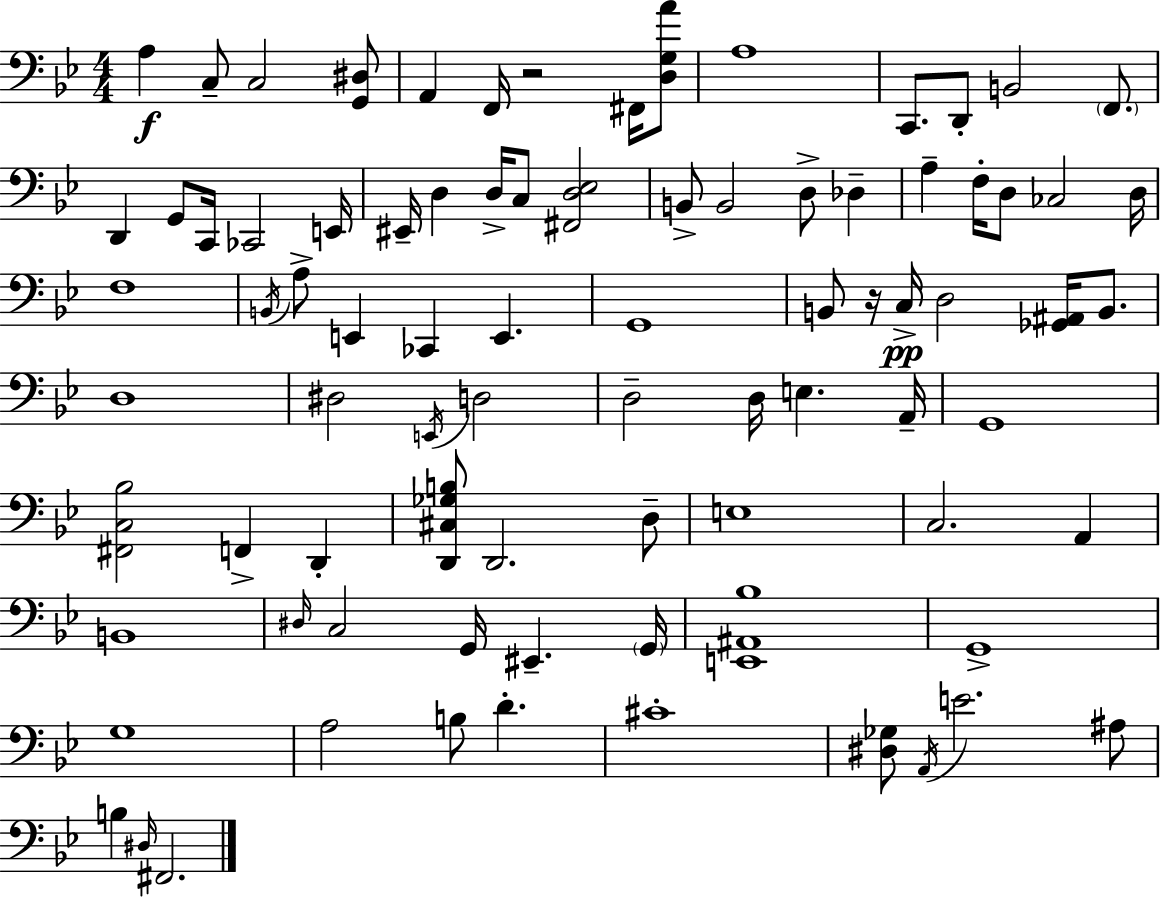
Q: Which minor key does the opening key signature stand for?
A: G minor